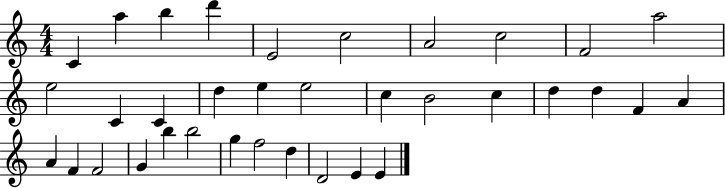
{
  \clef treble
  \numericTimeSignature
  \time 4/4
  \key c \major
  c'4 a''4 b''4 d'''4 | e'2 c''2 | a'2 c''2 | f'2 a''2 | \break e''2 c'4 c'4 | d''4 e''4 e''2 | c''4 b'2 c''4 | d''4 d''4 f'4 a'4 | \break a'4 f'4 f'2 | g'4 b''4 b''2 | g''4 f''2 d''4 | d'2 e'4 e'4 | \break \bar "|."
}